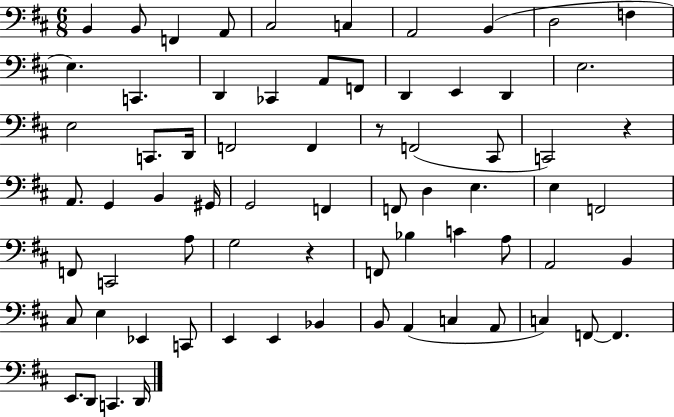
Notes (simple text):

B2/q B2/e F2/q A2/e C#3/h C3/q A2/h B2/q D3/h F3/q E3/q. C2/q. D2/q Cb2/q A2/e F2/e D2/q E2/q D2/q E3/h. E3/h C2/e. D2/s F2/h F2/q R/e F2/h C#2/e C2/h R/q A2/e. G2/q B2/q G#2/s G2/h F2/q F2/e D3/q E3/q. E3/q F2/h F2/e C2/h A3/e G3/h R/q F2/e Bb3/q C4/q A3/e A2/h B2/q C#3/e E3/q Eb2/q C2/e E2/q E2/q Bb2/q B2/e A2/q C3/q A2/e C3/q F2/e F2/q. E2/e. D2/e C2/q. D2/s